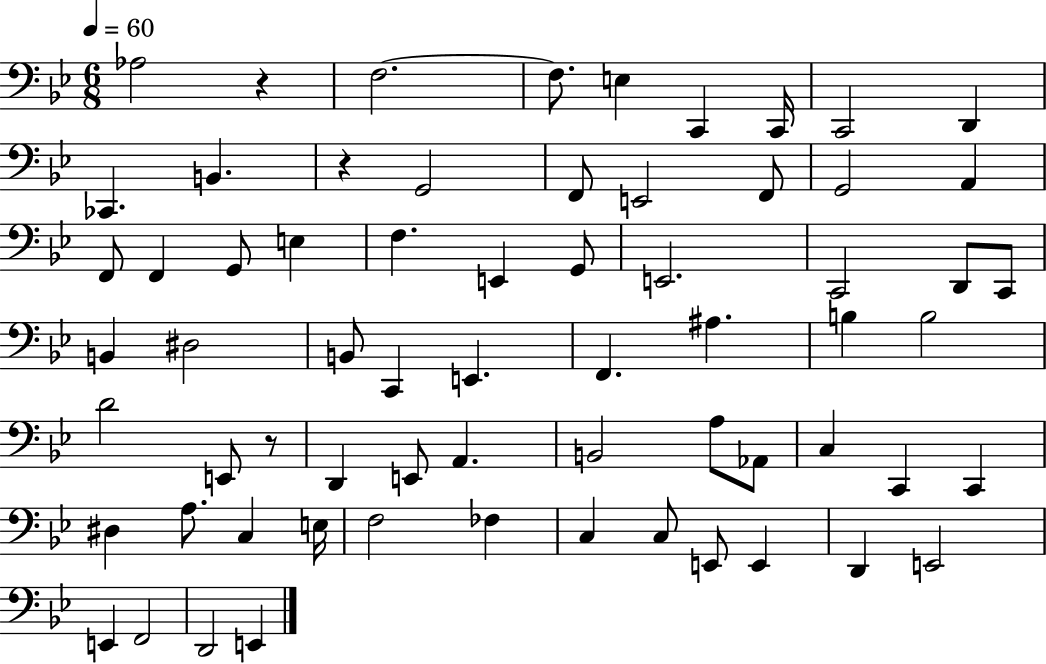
Ab3/h R/q F3/h. F3/e. E3/q C2/q C2/s C2/h D2/q Cb2/q. B2/q. R/q G2/h F2/e E2/h F2/e G2/h A2/q F2/e F2/q G2/e E3/q F3/q. E2/q G2/e E2/h. C2/h D2/e C2/e B2/q D#3/h B2/e C2/q E2/q. F2/q. A#3/q. B3/q B3/h D4/h E2/e R/e D2/q E2/e A2/q. B2/h A3/e Ab2/e C3/q C2/q C2/q D#3/q A3/e. C3/q E3/s F3/h Fb3/q C3/q C3/e E2/e E2/q D2/q E2/h E2/q F2/h D2/h E2/q